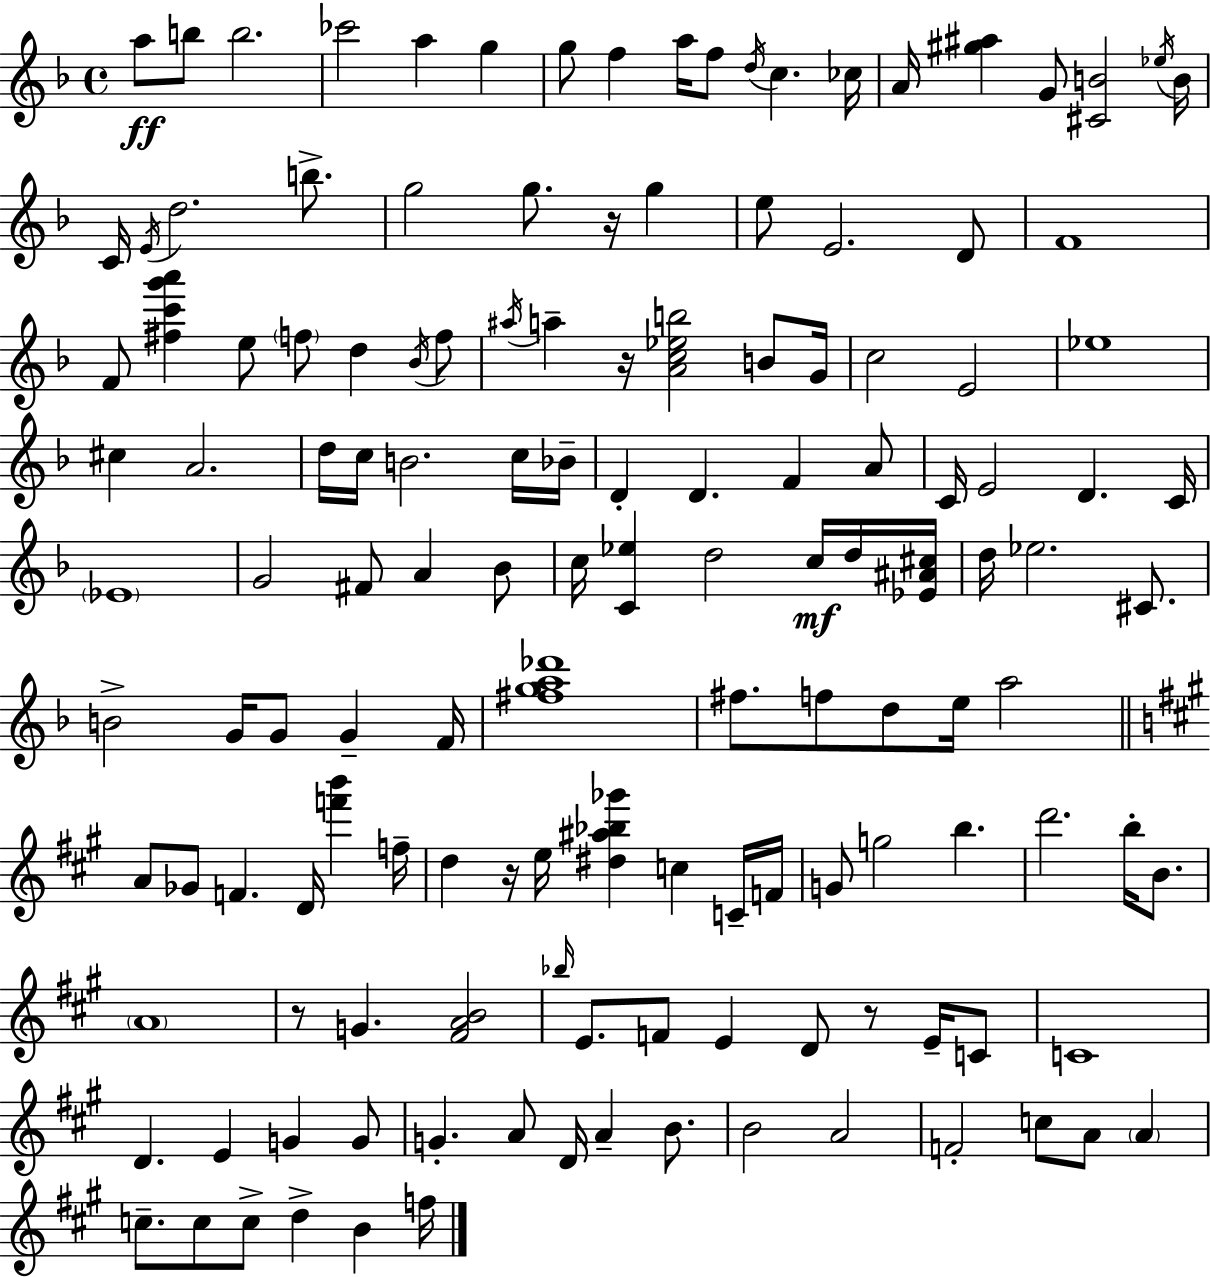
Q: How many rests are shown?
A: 5